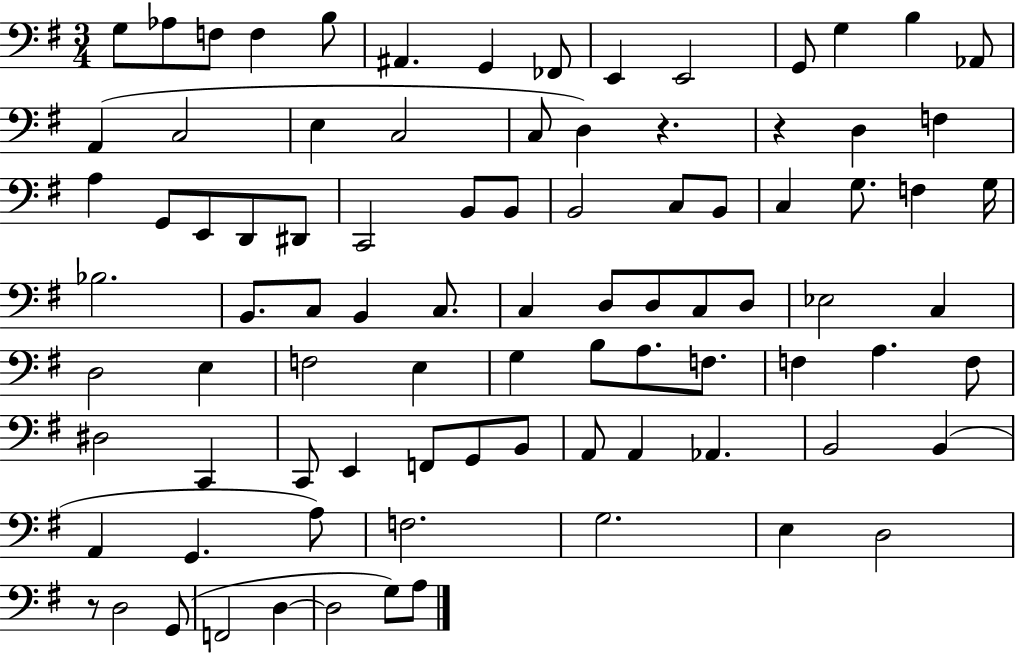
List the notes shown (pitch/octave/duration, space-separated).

G3/e Ab3/e F3/e F3/q B3/e A#2/q. G2/q Fb2/e E2/q E2/h G2/e G3/q B3/q Ab2/e A2/q C3/h E3/q C3/h C3/e D3/q R/q. R/q D3/q F3/q A3/q G2/e E2/e D2/e D#2/e C2/h B2/e B2/e B2/h C3/e B2/e C3/q G3/e. F3/q G3/s Bb3/h. B2/e. C3/e B2/q C3/e. C3/q D3/e D3/e C3/e D3/e Eb3/h C3/q D3/h E3/q F3/h E3/q G3/q B3/e A3/e. F3/e. F3/q A3/q. F3/e D#3/h C2/q C2/e E2/q F2/e G2/e B2/e A2/e A2/q Ab2/q. B2/h B2/q A2/q G2/q. A3/e F3/h. G3/h. E3/q D3/h R/e D3/h G2/e F2/h D3/q D3/h G3/e A3/e